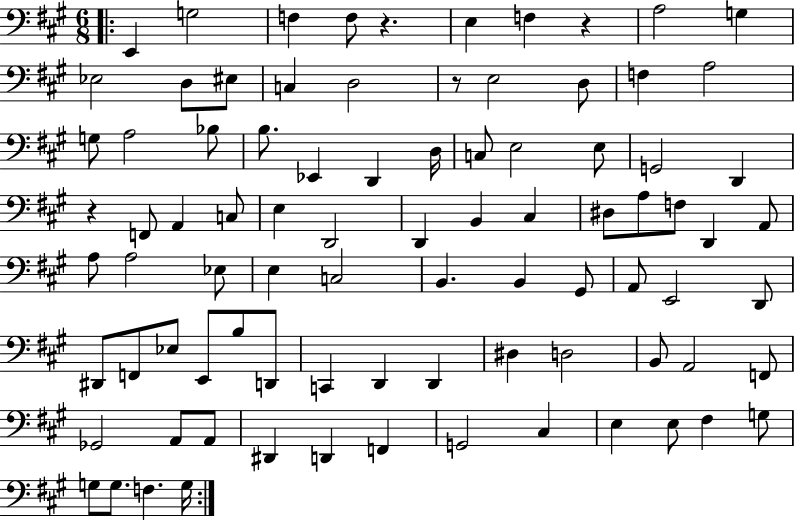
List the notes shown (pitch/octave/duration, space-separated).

E2/q G3/h F3/q F3/e R/q. E3/q F3/q R/q A3/h G3/q Eb3/h D3/e E#3/e C3/q D3/h R/e E3/h D3/e F3/q A3/h G3/e A3/h Bb3/e B3/e. Eb2/q D2/q D3/s C3/e E3/h E3/e G2/h D2/q R/q F2/e A2/q C3/e E3/q D2/h D2/q B2/q C#3/q D#3/e A3/e F3/e D2/q A2/e A3/e A3/h Eb3/e E3/q C3/h B2/q. B2/q G#2/e A2/e E2/h D2/e D#2/e F2/e Eb3/e E2/e B3/e D2/e C2/q D2/q D2/q D#3/q D3/h B2/e A2/h F2/e Gb2/h A2/e A2/e D#2/q D2/q F2/q G2/h C#3/q E3/q E3/e F#3/q G3/e G3/e G3/e. F3/q. G3/s